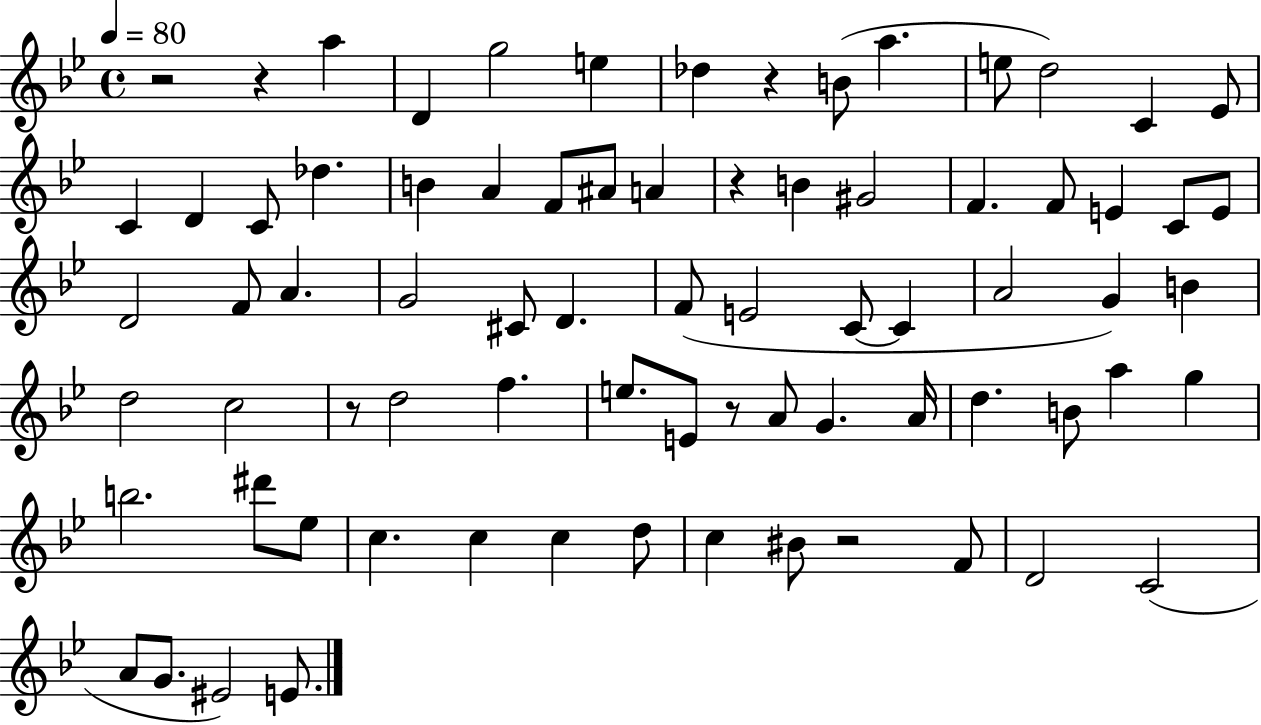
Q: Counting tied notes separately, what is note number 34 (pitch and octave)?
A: F4